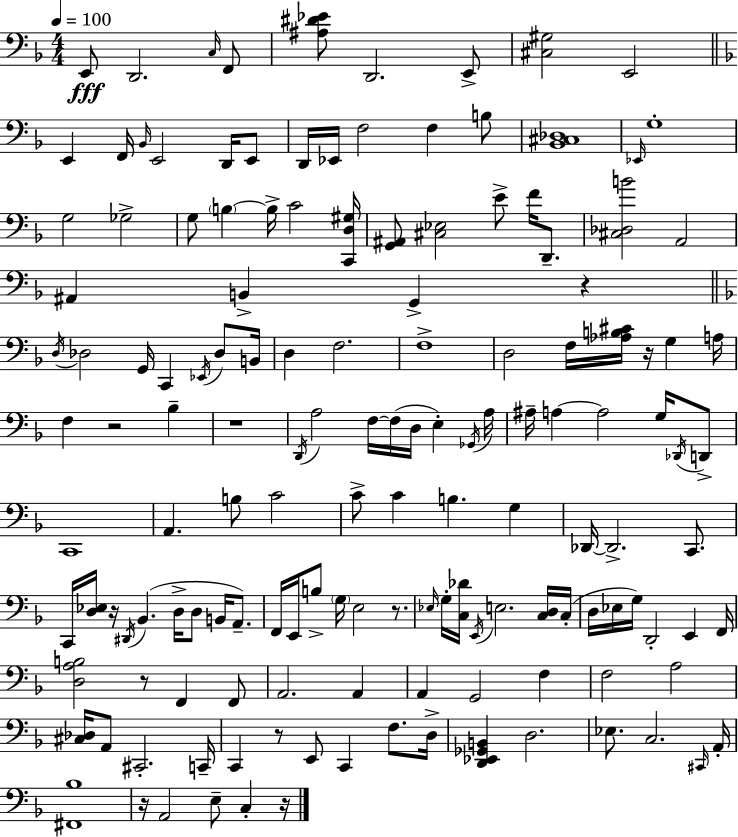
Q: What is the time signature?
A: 4/4